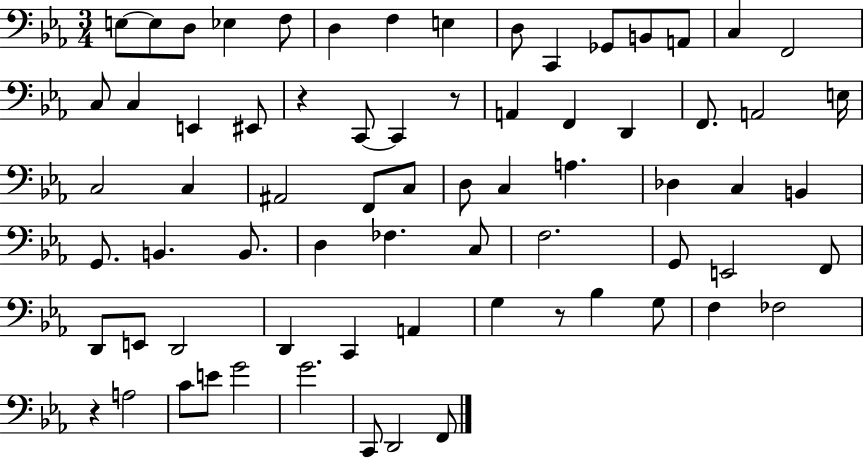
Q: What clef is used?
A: bass